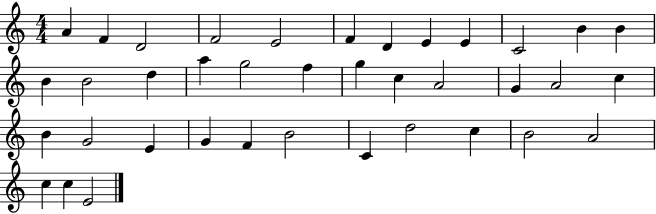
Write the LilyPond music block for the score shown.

{
  \clef treble
  \numericTimeSignature
  \time 4/4
  \key c \major
  a'4 f'4 d'2 | f'2 e'2 | f'4 d'4 e'4 e'4 | c'2 b'4 b'4 | \break b'4 b'2 d''4 | a''4 g''2 f''4 | g''4 c''4 a'2 | g'4 a'2 c''4 | \break b'4 g'2 e'4 | g'4 f'4 b'2 | c'4 d''2 c''4 | b'2 a'2 | \break c''4 c''4 e'2 | \bar "|."
}